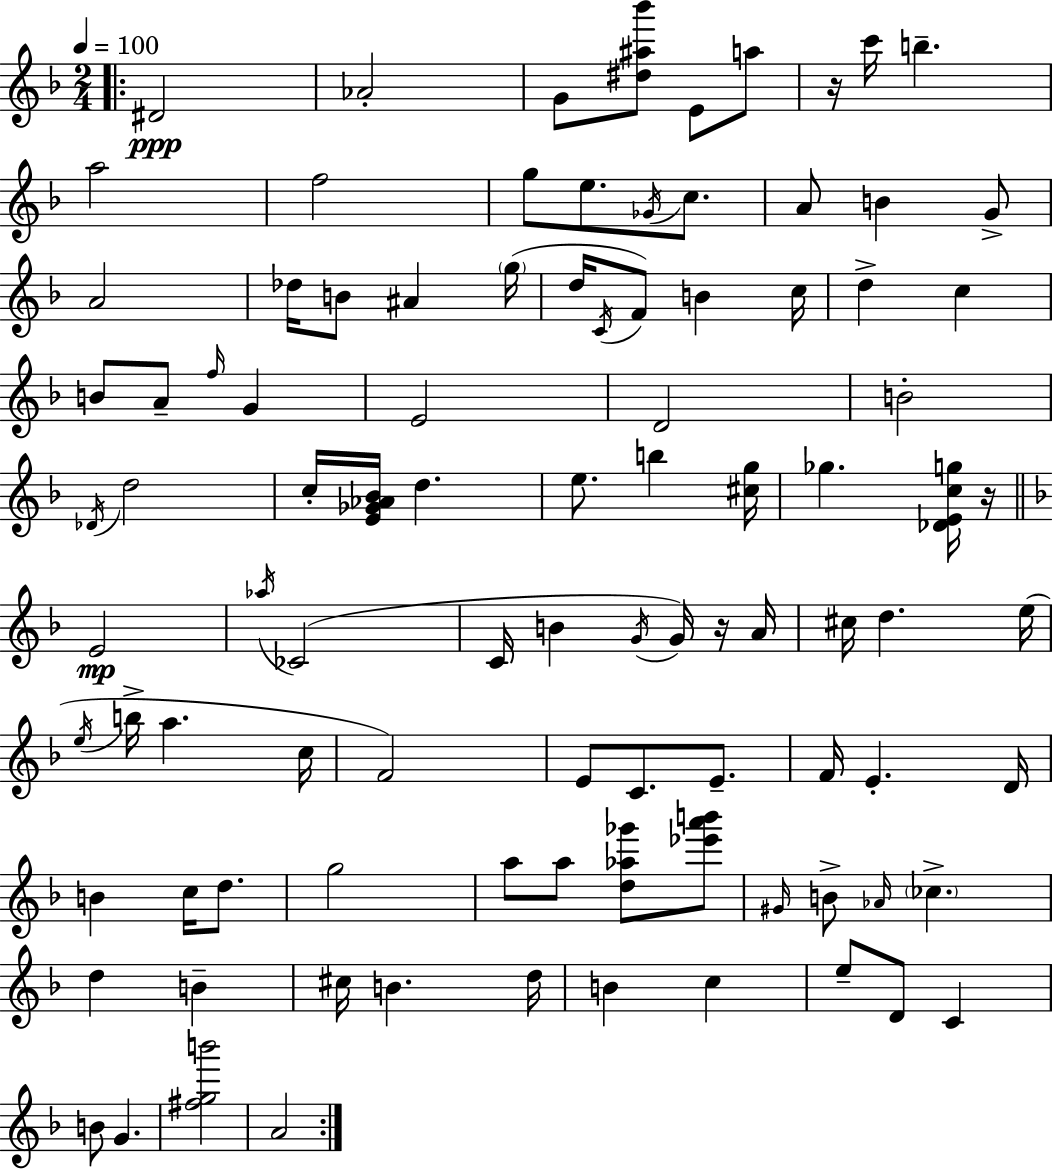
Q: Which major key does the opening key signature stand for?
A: F major